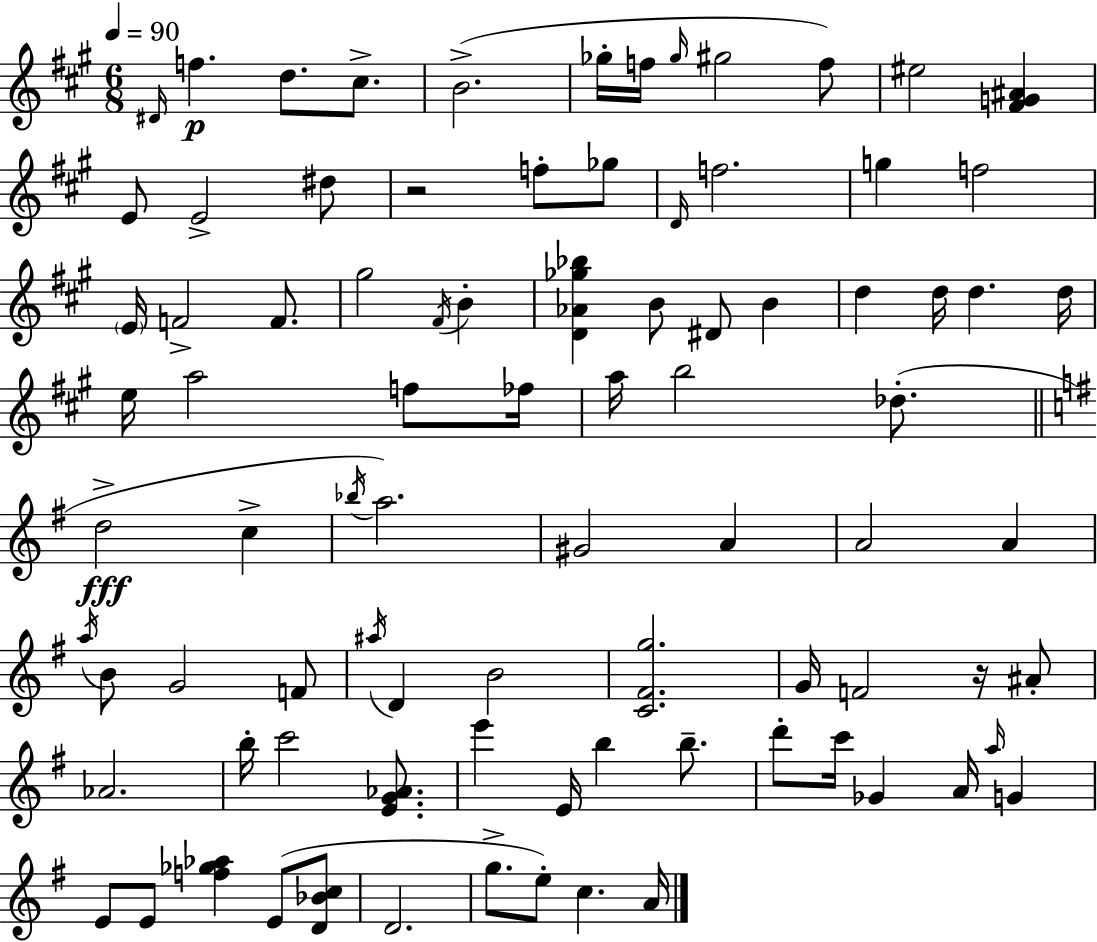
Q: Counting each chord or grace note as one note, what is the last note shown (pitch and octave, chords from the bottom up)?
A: A4